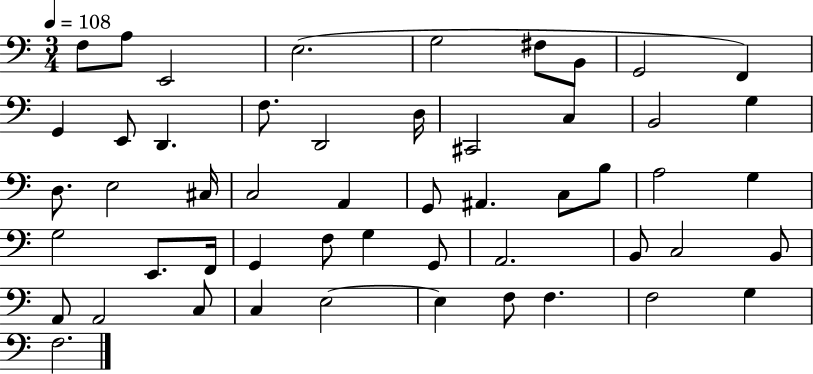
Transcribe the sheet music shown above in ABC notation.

X:1
T:
M:3/4
L:1/8
Q:1/4=108
K:C clef=bass
F, A, E,,4 | (E,6 | G,4 ^F, B,, | G,,4 F,,2) |
G,,2 E,, D,,3 | F,3/2 D,,4 D,/2 | ^C,,4 =C,2 | B,,4 G,2 |
D,3/2 E,4 ^C,/2 | C,4 A,,2 | G,, ^A,,3 C, B, | A,4 G,2 |
G,4 E,,3/2 F,,/2 | G,,2 F, G,2 G,, | A,,6 | B,, C,4 B,, |
A,, A,,4 C, | C,2 E,4- | E,2 F, F,3 | F,4 G,2 |
F,6 |]